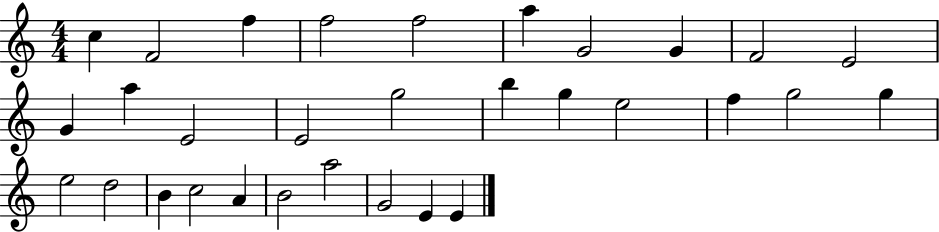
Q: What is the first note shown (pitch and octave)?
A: C5